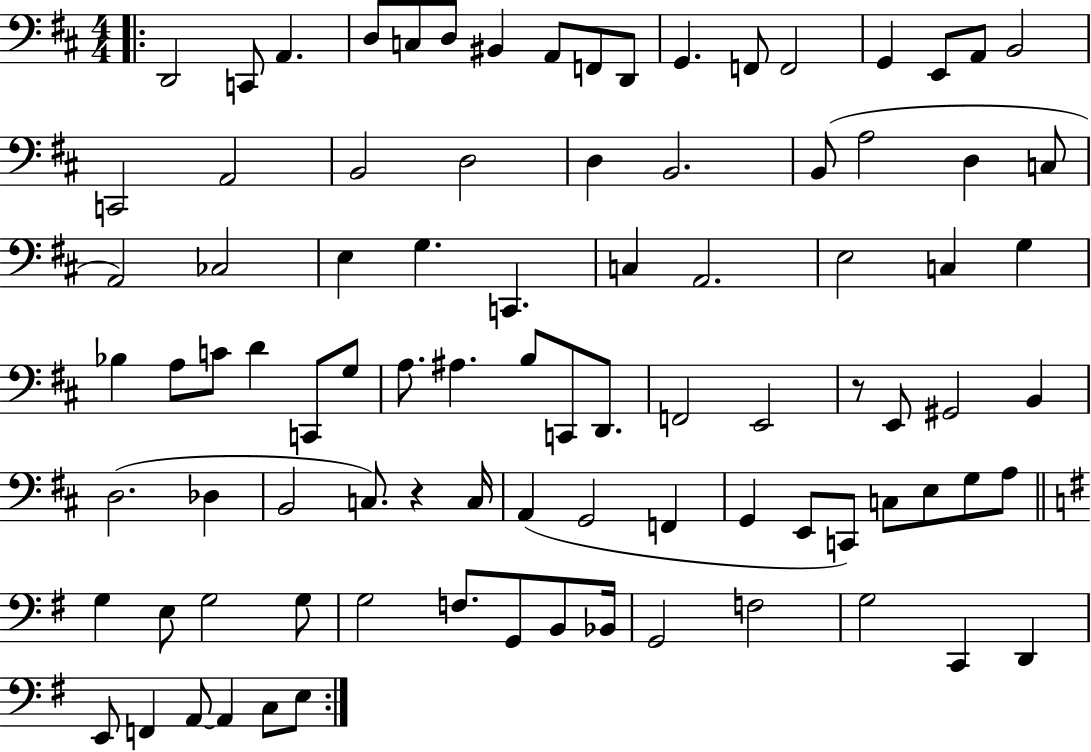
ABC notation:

X:1
T:
M:4/4
L:1/8
K:D clef=bass
|: D,,4 =C,, A,,3 | D, =C, D, ^B,,2 A,, =F,, D,, | G,,3 =F,, =F,,4 | G,,2 E,, A,, B,,4 |
=C,,4 A,,4 | B,,4 D,4 | D,2 B,,6 | (B,, A,4 D,2 =C, |
A,,4) _C,4 | E,2 G,3 =C,,3 | =C,2 A,,6 | E,4 =C,2 G,2 |
_B,2 A, =C D2 =C,, G, | A,3/2 ^A,3 B, =C,, D,,3/2 | =F,,4 E,,4 | z E,, ^G,,4 B,,2 |
(D,6 _D,2 | B,,4 =C,3/2) z2 =C,/2 | (A,,2 G,,4 =F,,2 | G,,2 E,, =C,,) =C, E, G, A, ||
K:Em clef=bass
G,2 E, G,4 G, | G,4 =F,3/2 G,, B,, _B,,/2 | G,,4 =F,4 | G,4 C,,2 D,,2 |
E,, =F,,2 A,,- A,,2 C, E, :|